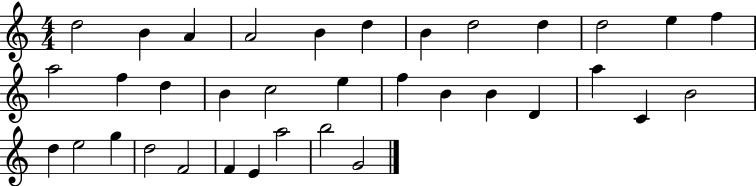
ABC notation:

X:1
T:
M:4/4
L:1/8
K:C
d4 B2 A2 | A4 B2 d2 | B2 d4 d2 | d4 e2 f2 |
a4 f2 d2 | B2 c4 e2 | f2 B2 B2 D2 | a2 C2 B4 |
d2 e4 g2 | d4 F4 | F2 E2 a4 | b4 G4 |]